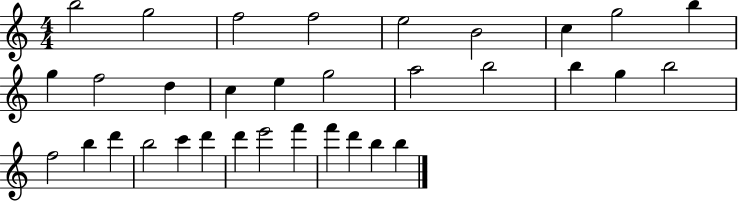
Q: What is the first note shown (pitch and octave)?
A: B5